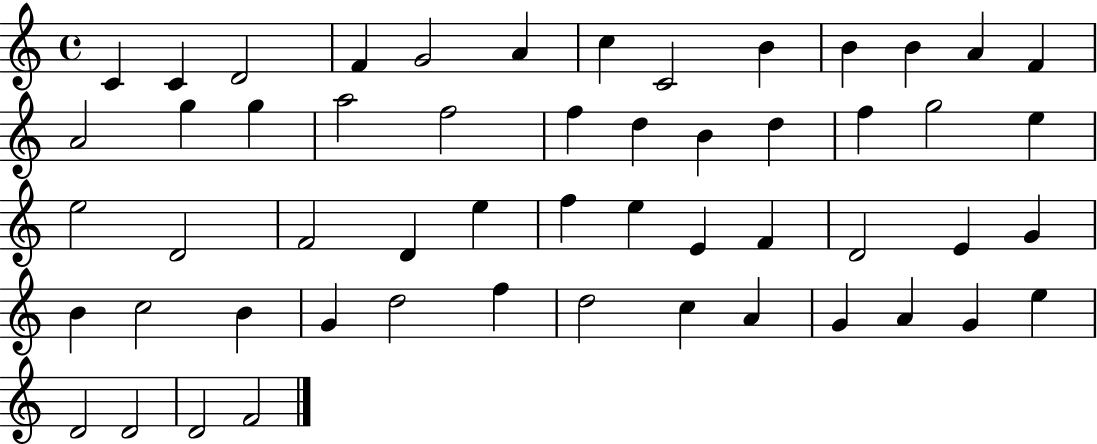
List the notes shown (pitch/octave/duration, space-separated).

C4/q C4/q D4/h F4/q G4/h A4/q C5/q C4/h B4/q B4/q B4/q A4/q F4/q A4/h G5/q G5/q A5/h F5/h F5/q D5/q B4/q D5/q F5/q G5/h E5/q E5/h D4/h F4/h D4/q E5/q F5/q E5/q E4/q F4/q D4/h E4/q G4/q B4/q C5/h B4/q G4/q D5/h F5/q D5/h C5/q A4/q G4/q A4/q G4/q E5/q D4/h D4/h D4/h F4/h